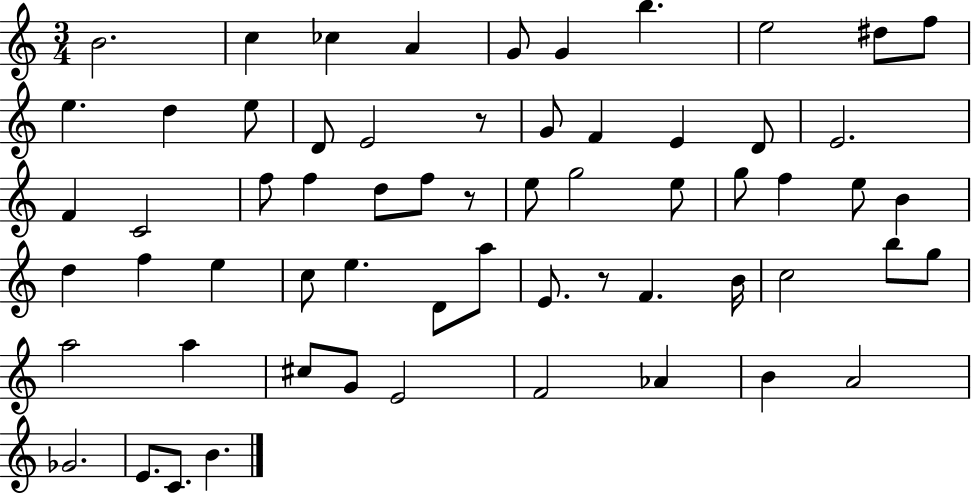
B4/h. C5/q Cb5/q A4/q G4/e G4/q B5/q. E5/h D#5/e F5/e E5/q. D5/q E5/e D4/e E4/h R/e G4/e F4/q E4/q D4/e E4/h. F4/q C4/h F5/e F5/q D5/e F5/e R/e E5/e G5/h E5/e G5/e F5/q E5/e B4/q D5/q F5/q E5/q C5/e E5/q. D4/e A5/e E4/e. R/e F4/q. B4/s C5/h B5/e G5/e A5/h A5/q C#5/e G4/e E4/h F4/h Ab4/q B4/q A4/h Gb4/h. E4/e. C4/e. B4/q.